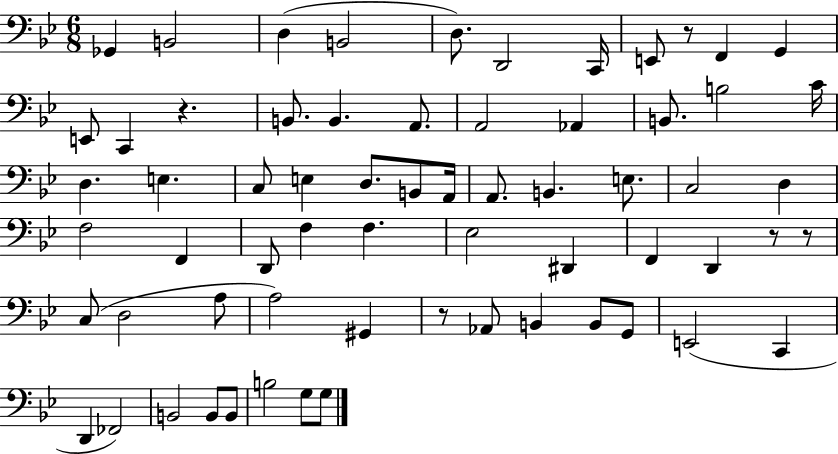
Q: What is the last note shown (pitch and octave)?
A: G3